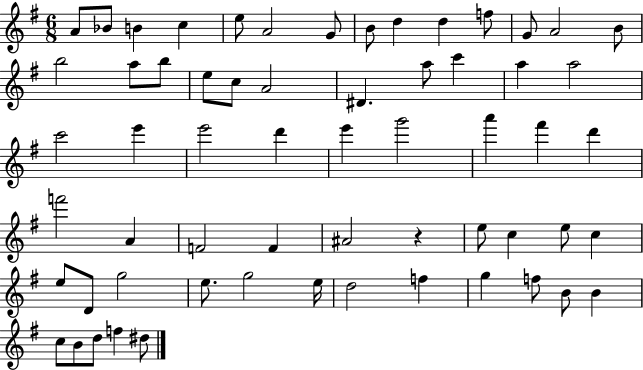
A4/e Bb4/e B4/q C5/q E5/e A4/h G4/e B4/e D5/q D5/q F5/e G4/e A4/h B4/e B5/h A5/e B5/e E5/e C5/e A4/h D#4/q. A5/e C6/q A5/q A5/h C6/h E6/q E6/h D6/q E6/q G6/h A6/q F#6/q D6/q F6/h A4/q F4/h F4/q A#4/h R/q E5/e C5/q E5/e C5/q E5/e D4/e G5/h E5/e. G5/h E5/s D5/h F5/q G5/q F5/e B4/e B4/q C5/e B4/e D5/e F5/q D#5/e